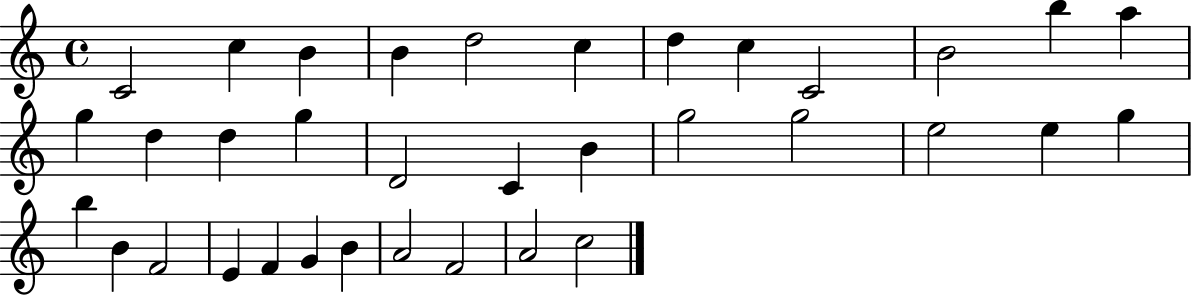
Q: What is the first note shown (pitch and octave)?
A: C4